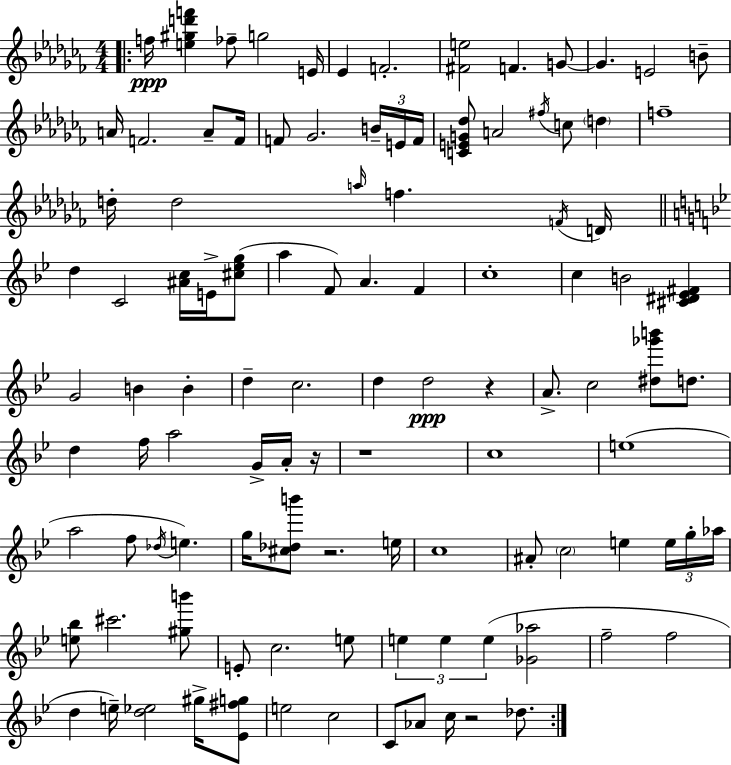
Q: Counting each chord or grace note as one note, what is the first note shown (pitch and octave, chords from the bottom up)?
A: F5